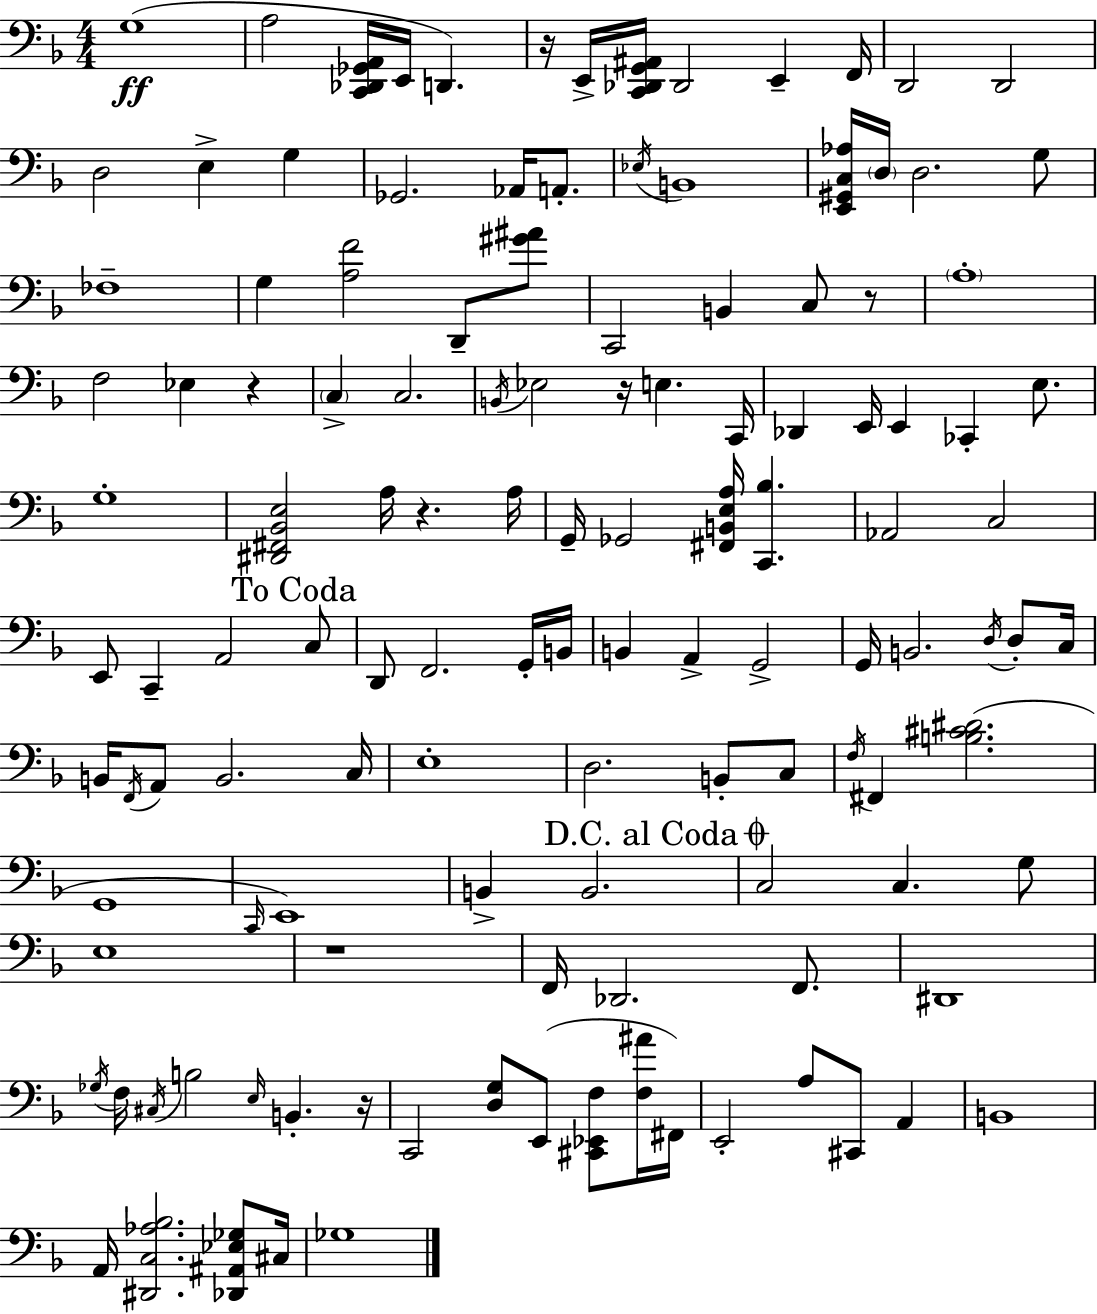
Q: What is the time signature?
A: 4/4